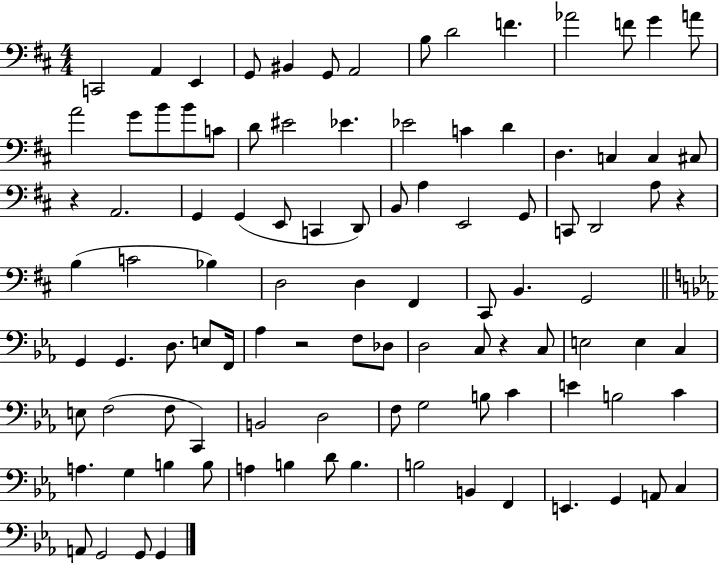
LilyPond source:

{
  \clef bass
  \numericTimeSignature
  \time 4/4
  \key d \major
  c,2 a,4 e,4 | g,8 bis,4 g,8 a,2 | b8 d'2 f'4. | aes'2 f'8 g'4 a'8 | \break a'2 g'8 b'8 b'8 c'8 | d'8 eis'2 ees'4. | ees'2 c'4 d'4 | d4. c4 c4 cis8 | \break r4 a,2. | g,4 g,4( e,8 c,4 d,8) | b,8 a4 e,2 g,8 | c,8 d,2 a8 r4 | \break b4( c'2 bes4) | d2 d4 fis,4 | cis,8 b,4. g,2 | \bar "||" \break \key ees \major g,4 g,4. d8. e8 f,16 | aes4 r2 f8 des8 | d2 c8 r4 c8 | e2 e4 c4 | \break e8 f2( f8 c,4) | b,2 d2 | f8 g2 b8 c'4 | e'4 b2 c'4 | \break a4. g4 b4 b8 | a4 b4 d'8 b4. | b2 b,4 f,4 | e,4. g,4 a,8 c4 | \break a,8 g,2 g,8 g,4 | \bar "|."
}